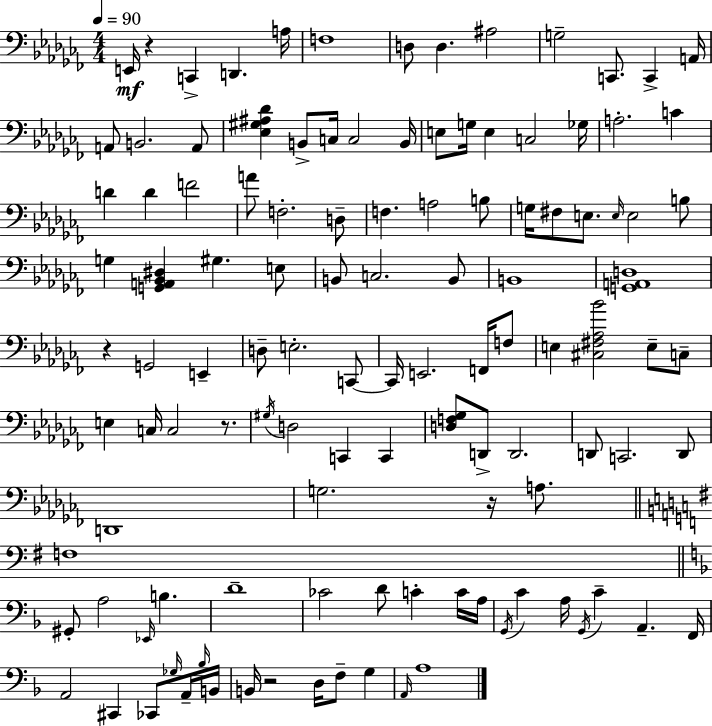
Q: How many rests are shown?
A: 5